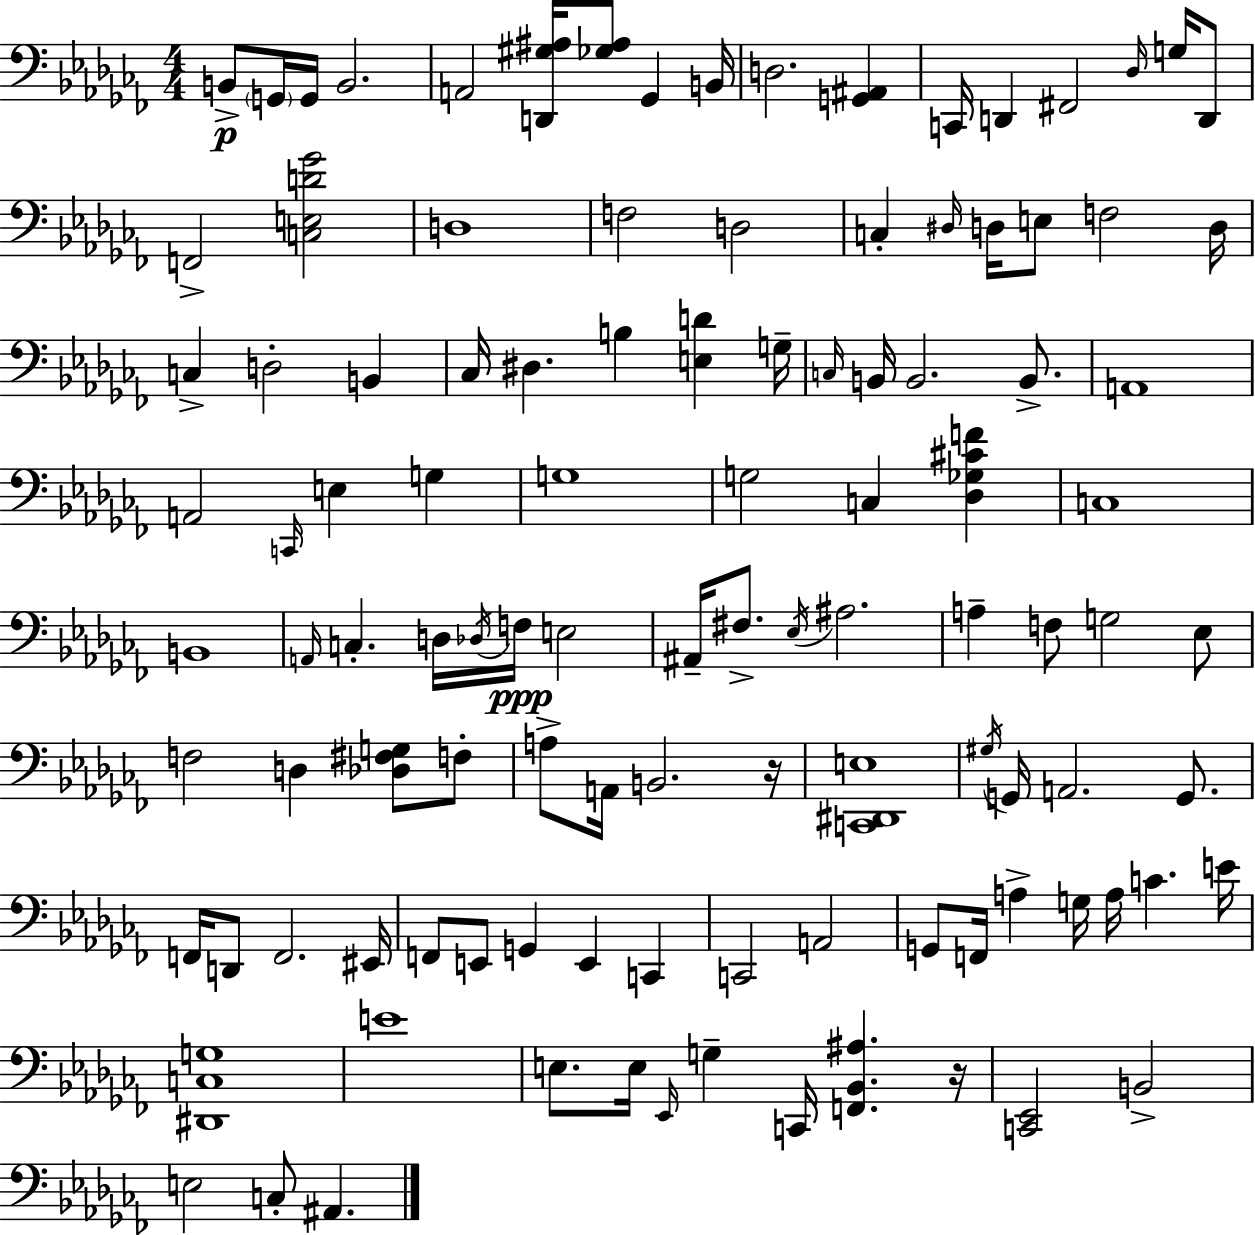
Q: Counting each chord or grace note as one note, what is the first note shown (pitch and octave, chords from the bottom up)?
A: B2